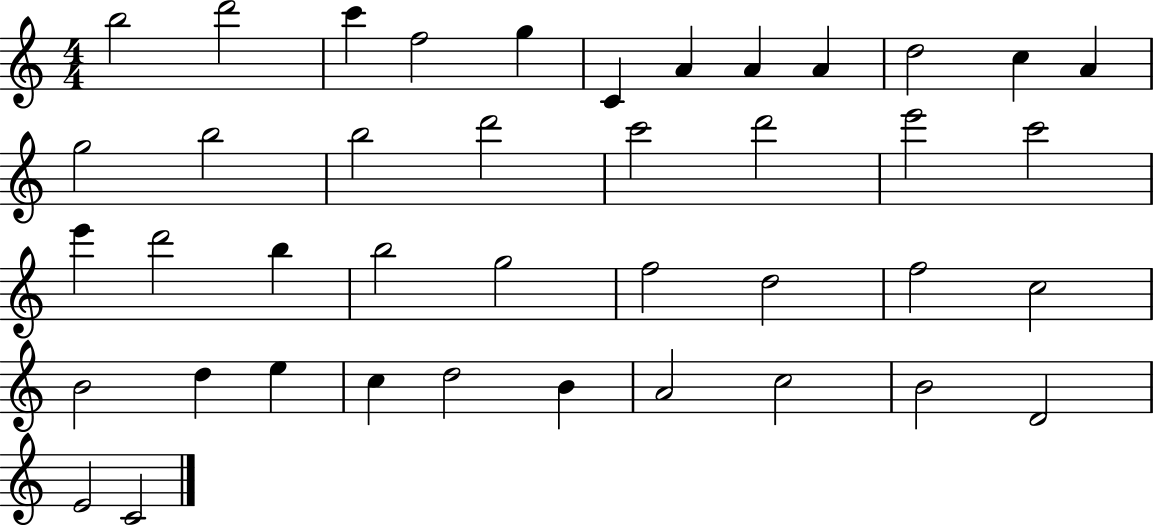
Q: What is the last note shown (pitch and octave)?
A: C4